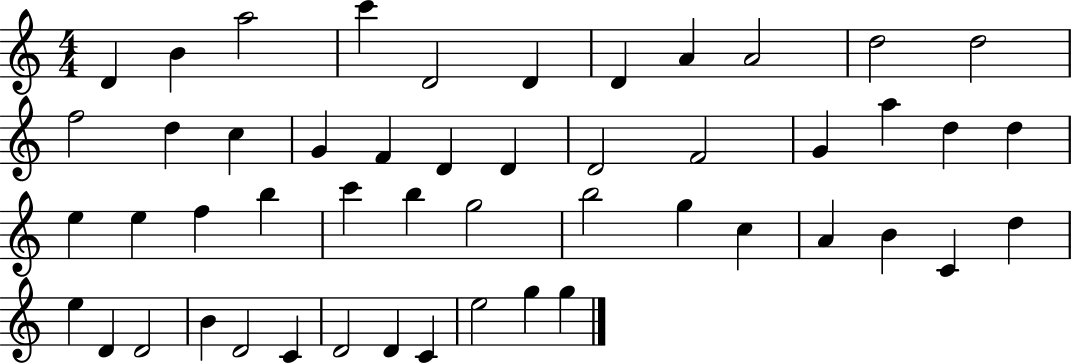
{
  \clef treble
  \numericTimeSignature
  \time 4/4
  \key c \major
  d'4 b'4 a''2 | c'''4 d'2 d'4 | d'4 a'4 a'2 | d''2 d''2 | \break f''2 d''4 c''4 | g'4 f'4 d'4 d'4 | d'2 f'2 | g'4 a''4 d''4 d''4 | \break e''4 e''4 f''4 b''4 | c'''4 b''4 g''2 | b''2 g''4 c''4 | a'4 b'4 c'4 d''4 | \break e''4 d'4 d'2 | b'4 d'2 c'4 | d'2 d'4 c'4 | e''2 g''4 g''4 | \break \bar "|."
}